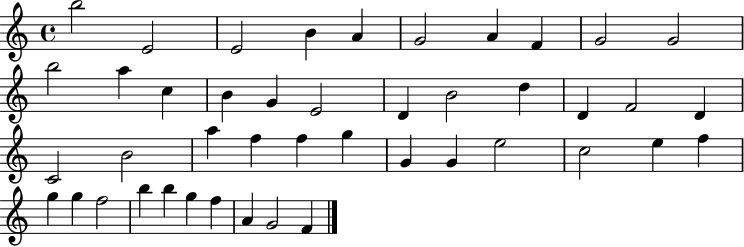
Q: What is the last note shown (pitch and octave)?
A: F4